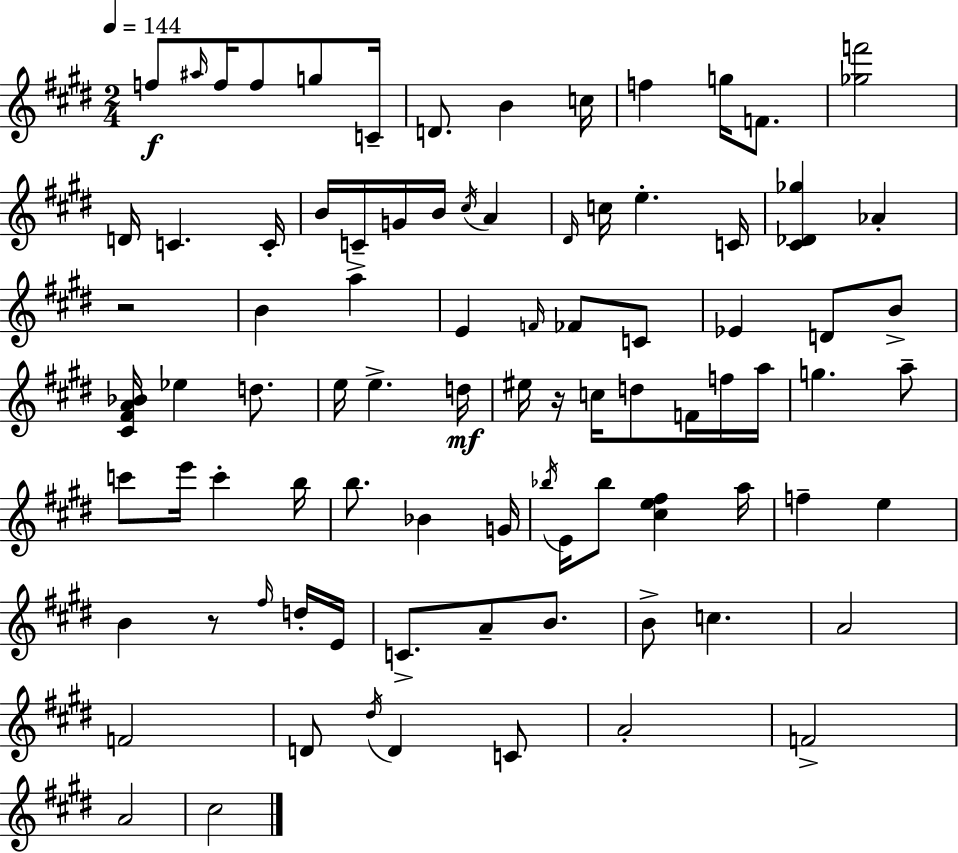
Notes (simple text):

F5/e {A#5/s} F5/s F5/e G5/e C4/s D4/e. B4/q C5/s F5/q G5/s F4/e. [Gb5,F6]/h D4/s C4/q. C4/s B4/s C4/s G4/s B4/s {C#5/s} A4/q {D#4/s} C5/s E5/q. C4/s [C#4,Db4,Gb5]/q Ab4/q R/h B4/q A5/q E4/q {F4/s} Fb4/e C4/e Eb4/q D4/e B4/e [C#4,F#4,A4,Bb4]/s Eb5/q D5/e. E5/s E5/q. D5/s E#5/s R/s C5/s D5/e F4/s F5/s A5/s G5/q. A5/e C6/e E6/s C6/q B5/s B5/e. Bb4/q G4/s {Bb5/s} E4/s Bb5/e [C#5,E5,F#5]/q A5/s F5/q E5/q B4/q R/e {F#5/s} D5/s E4/s C4/e. A4/e B4/e. B4/e C5/q. A4/h F4/h D4/e {D#5/s} D4/q C4/e A4/h F4/h A4/h C#5/h